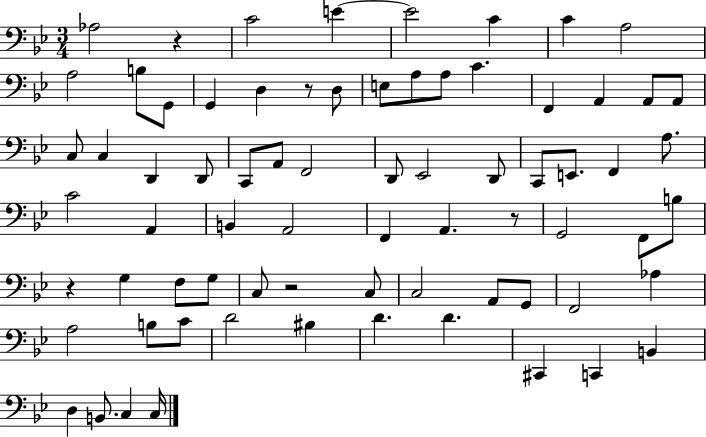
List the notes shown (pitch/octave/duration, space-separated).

Ab3/h R/q C4/h E4/q E4/h C4/q C4/q A3/h A3/h B3/e G2/e G2/q D3/q R/e D3/e E3/e A3/e A3/e C4/q. F2/q A2/q A2/e A2/e C3/e C3/q D2/q D2/e C2/e A2/e F2/h D2/e Eb2/h D2/e C2/e E2/e. F2/q A3/e. C4/h A2/q B2/q A2/h F2/q A2/q. R/e G2/h F2/e B3/e R/q G3/q F3/e G3/e C3/e R/h C3/e C3/h A2/e G2/e F2/h Ab3/q A3/h B3/e C4/e D4/h B#3/q D4/q. D4/q. C#2/q C2/q B2/q D3/q B2/e. C3/q C3/s